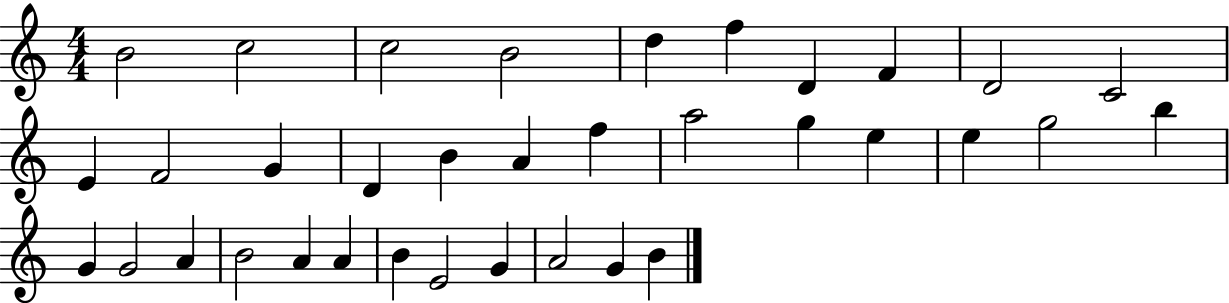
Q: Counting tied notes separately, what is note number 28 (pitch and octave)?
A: A4